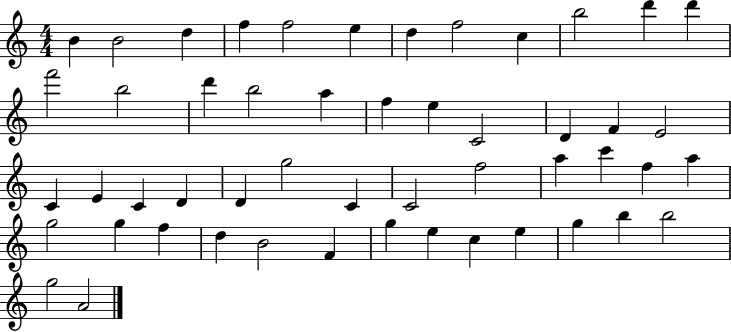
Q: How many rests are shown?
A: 0